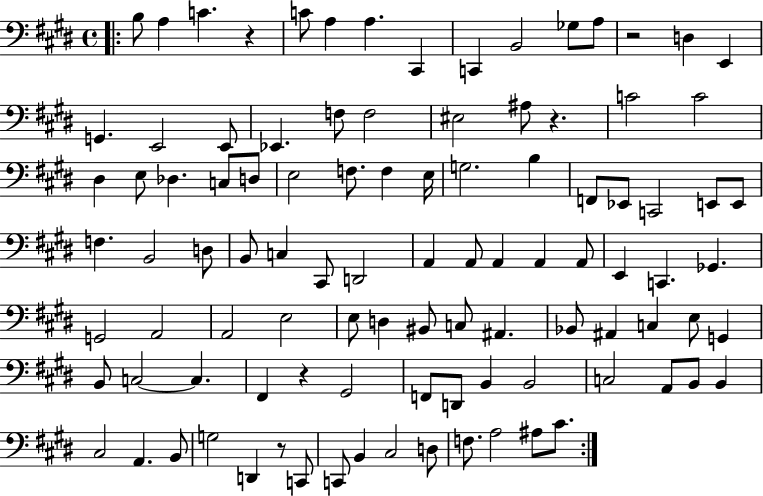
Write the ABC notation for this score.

X:1
T:
M:C
L:1/8
K:E clef=bass
|: B, A,2 =C3 z2 | =C A,2 A,3 ^C,,2 | =C,,2 B,,4 _G, A, | z4 =D,2 E,,2 |
=G,,3 E,,4 E,, | _E,,3 =F, =F,4 | ^E,4 ^A, z3 | =C4 =C4 |
D,2 E, _D,3 =C, =D, | E,4 =F,3/2 =F,2 E,/2 | =G,6 B,2 | =F,, _E,, =C,,4 =E,, =E,, |
=F,3 B,,4 =D, | B,, =C,2 ^C,, =D,,4 | A,,2 A,, A,,2 A,,2 A,, | E,,2 =C,,3 _G,,3 |
=G,,4 A,,4 | A,,4 E,4 | E, =D,2 ^B,, =C, ^A,,3 | _B,, ^A,,2 =C,2 E, =G,,2 |
B,, =C,4- =C,3 | F,,2 z2 G,,4 | =F,, =D,, B,,2 B,,4 | =C,4 A,, B,, B,,2 |
C,4 A,,3 B,, | =G,4 =D,,2 z =C,, | =C,, B,,2 ^C,4 =D, | =F,3/2 A,4 ^A, C3/2 :|